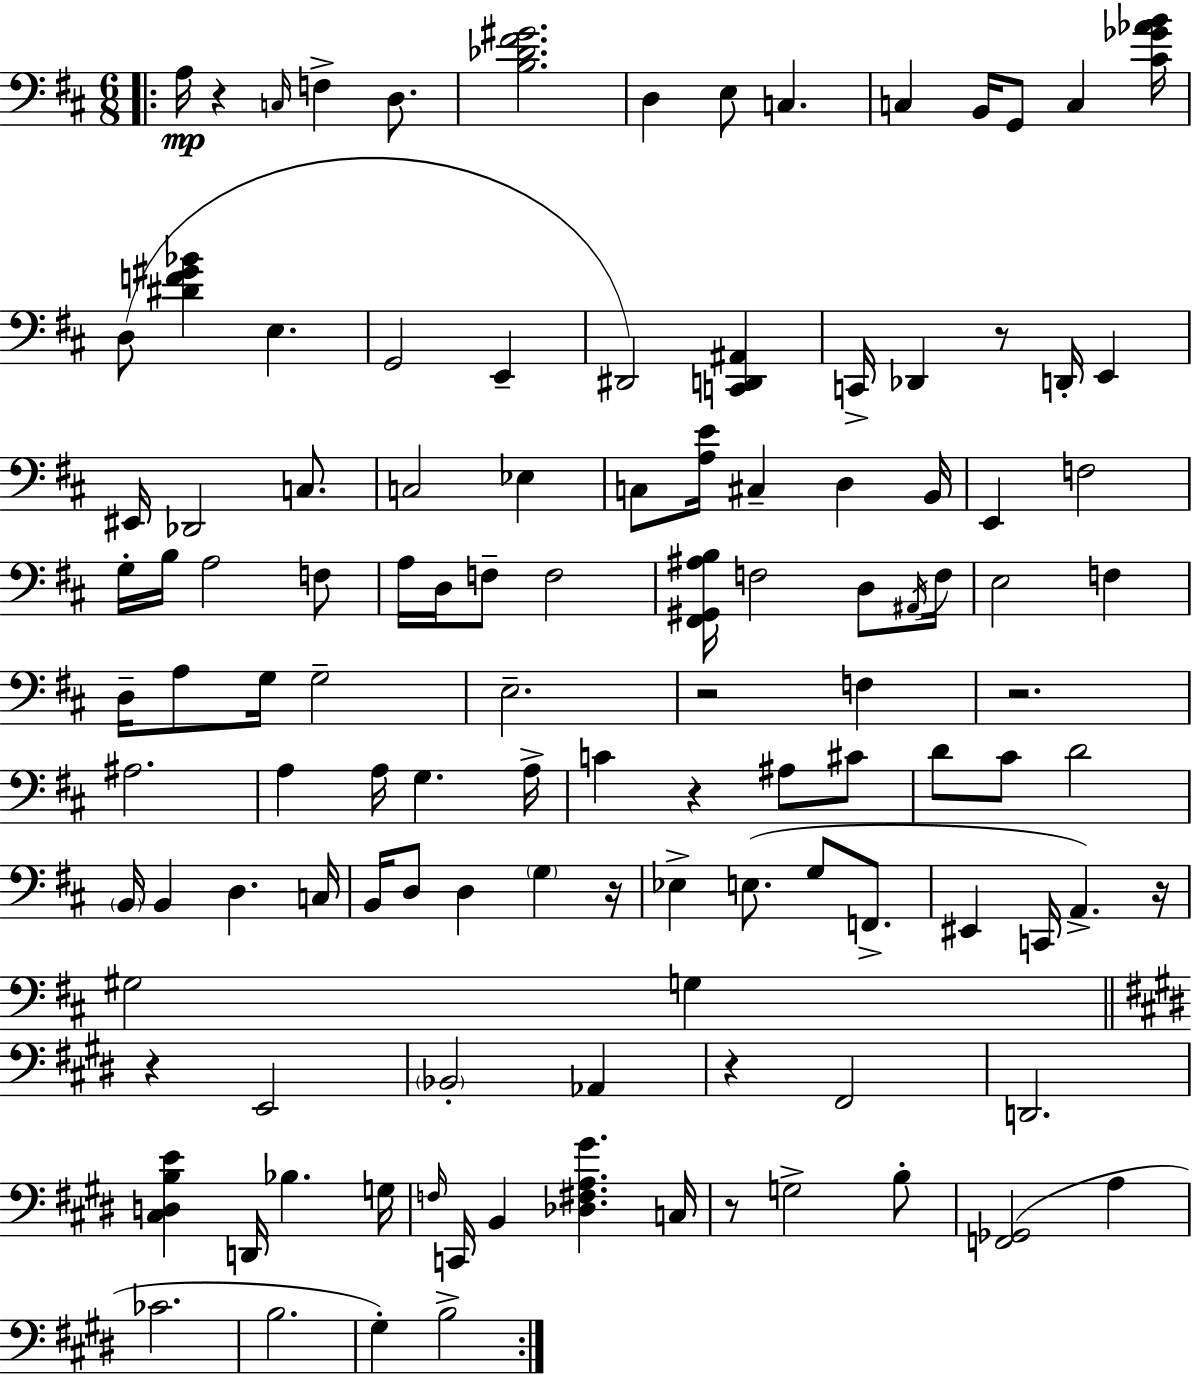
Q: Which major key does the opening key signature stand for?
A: D major